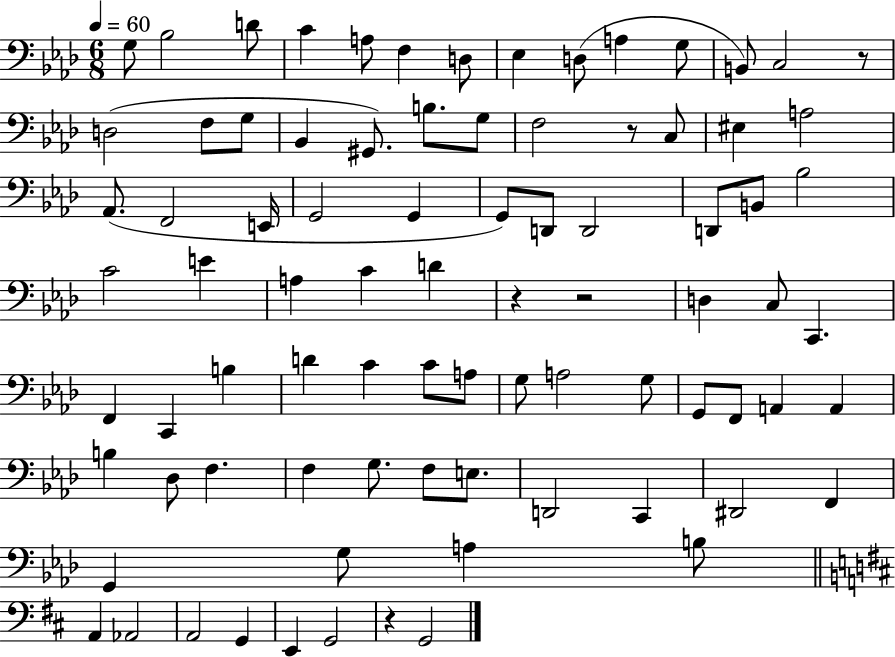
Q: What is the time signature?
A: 6/8